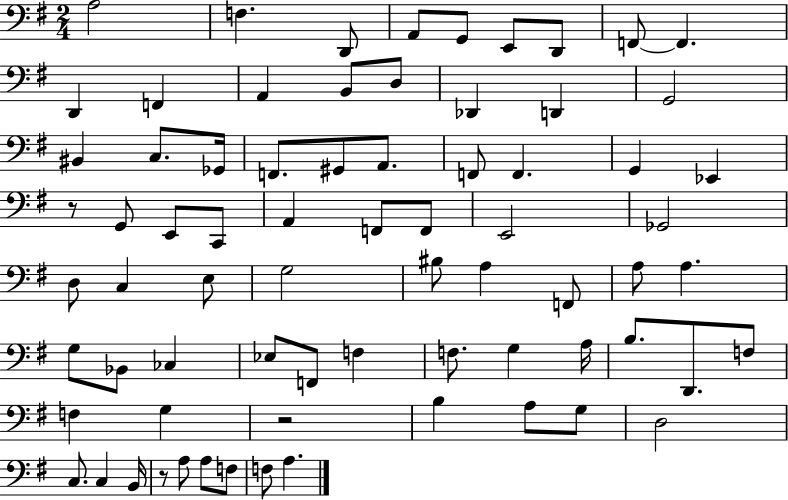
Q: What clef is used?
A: bass